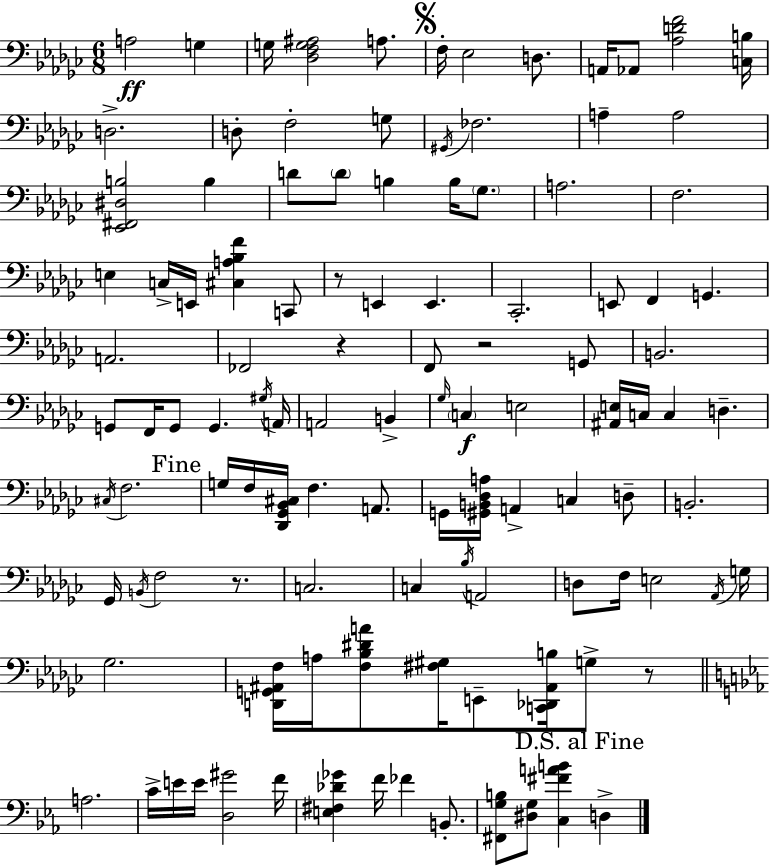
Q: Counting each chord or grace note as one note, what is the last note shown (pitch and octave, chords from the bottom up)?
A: D3